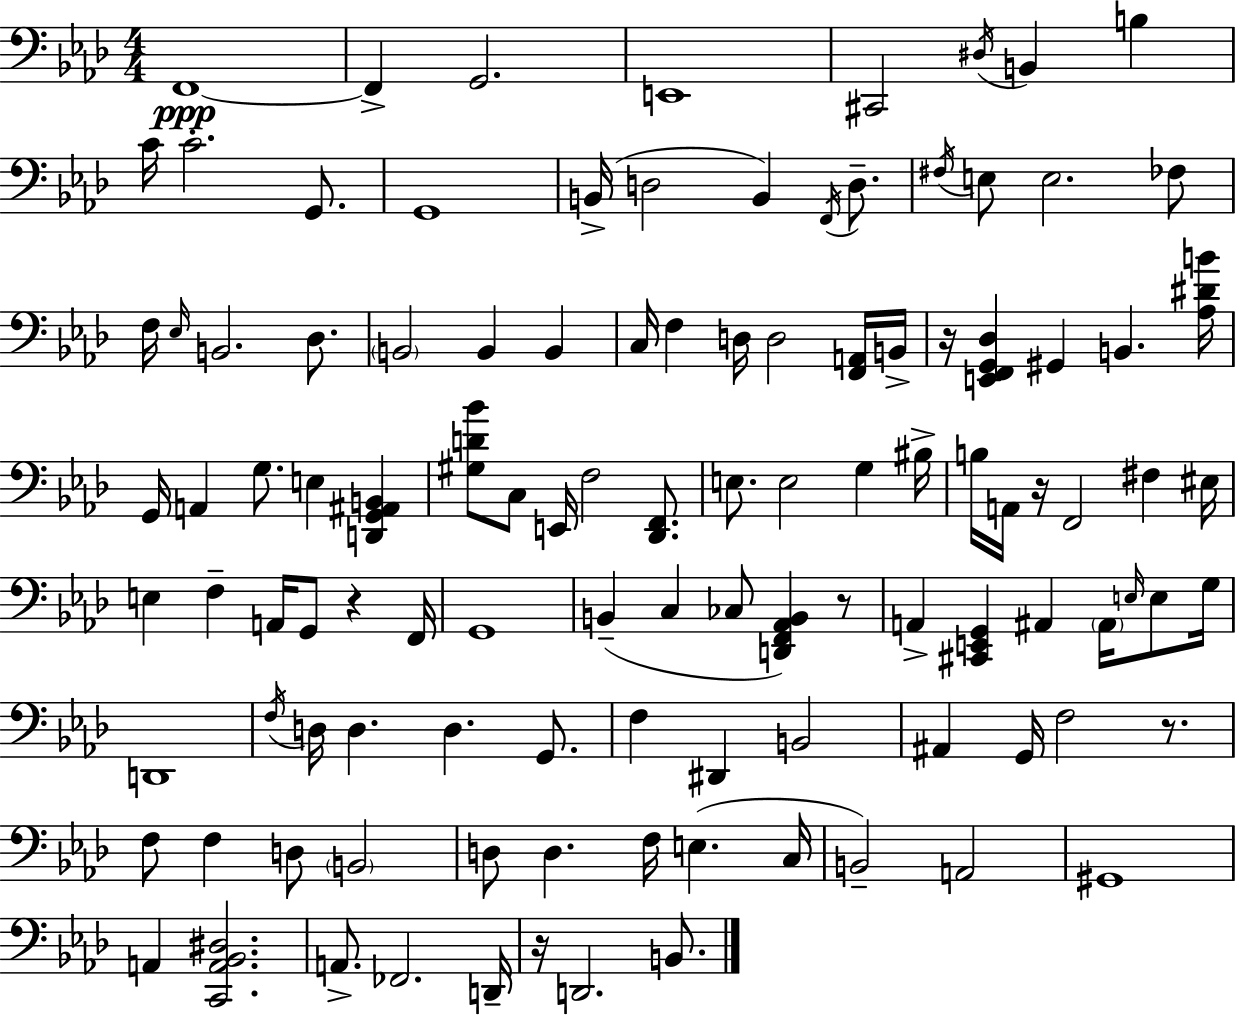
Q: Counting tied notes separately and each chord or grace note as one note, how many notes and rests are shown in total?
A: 111